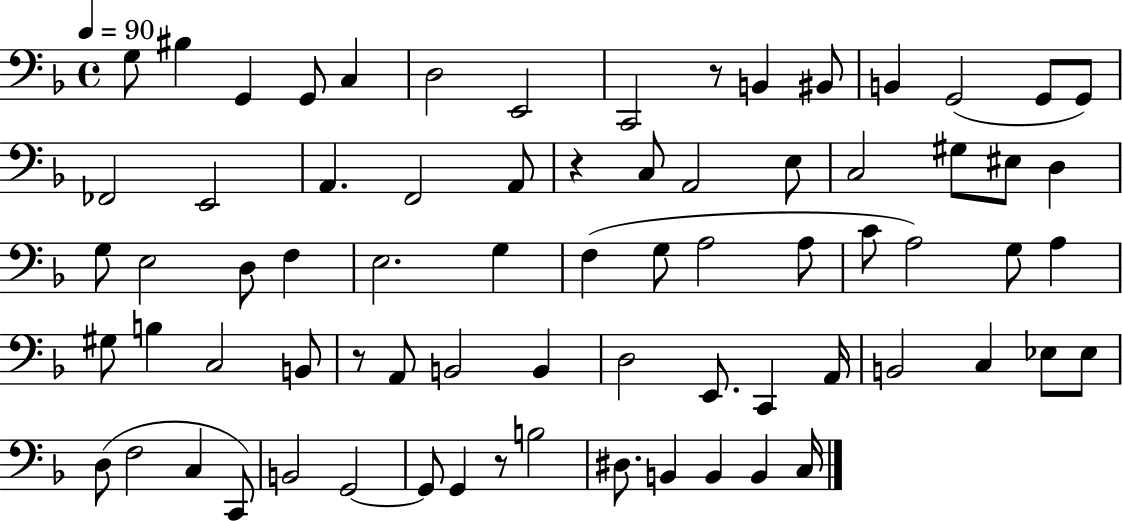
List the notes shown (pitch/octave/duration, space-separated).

G3/e B#3/q G2/q G2/e C3/q D3/h E2/h C2/h R/e B2/q B#2/e B2/q G2/h G2/e G2/e Fb2/h E2/h A2/q. F2/h A2/e R/q C3/e A2/h E3/e C3/h G#3/e E#3/e D3/q G3/e E3/h D3/e F3/q E3/h. G3/q F3/q G3/e A3/h A3/e C4/e A3/h G3/e A3/q G#3/e B3/q C3/h B2/e R/e A2/e B2/h B2/q D3/h E2/e. C2/q A2/s B2/h C3/q Eb3/e Eb3/e D3/e F3/h C3/q C2/e B2/h G2/h G2/e G2/q R/e B3/h D#3/e. B2/q B2/q B2/q C3/s